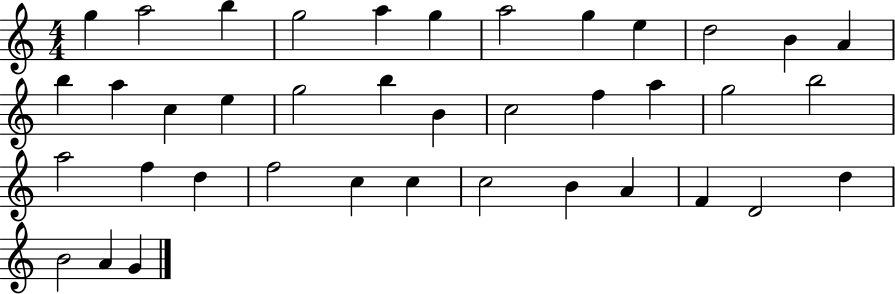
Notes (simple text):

G5/q A5/h B5/q G5/h A5/q G5/q A5/h G5/q E5/q D5/h B4/q A4/q B5/q A5/q C5/q E5/q G5/h B5/q B4/q C5/h F5/q A5/q G5/h B5/h A5/h F5/q D5/q F5/h C5/q C5/q C5/h B4/q A4/q F4/q D4/h D5/q B4/h A4/q G4/q